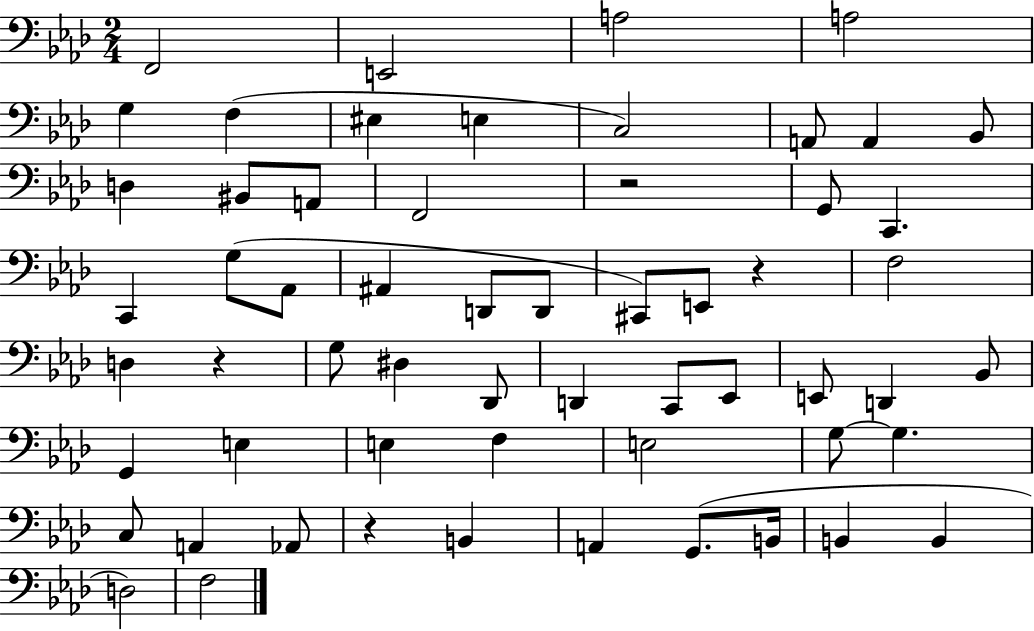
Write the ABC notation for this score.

X:1
T:
M:2/4
L:1/8
K:Ab clef=bass
F,,4 | =E,,4 | =A,4 | =A,4 |
G,2 (F,2 | ^E,2 =E,2 | C,4) | =A,, =A,,2 B,, |
=D,2 ^B,, =A,, | F,,4 | z4 | G,, C,,3 |
C,,2 (G, A,, | ^A,,2 =D,, =D,, | ^C,,) =E,, z2 | F,4 |
=D,2 z2 | G, ^D,2 _D,, | =D,,2 C,, E,, | =E,, =D,,2 B,, |
G,,2 =E,2 | =E,2 F,2 | =E,4 | G,- G,3 |
C, =A,,2 _A,, | z2 =B,,2 | =A,,2 (G,,3/2 =B,,/2 | =B,,2 =B,,2 |
=D,4) | F,4 |]